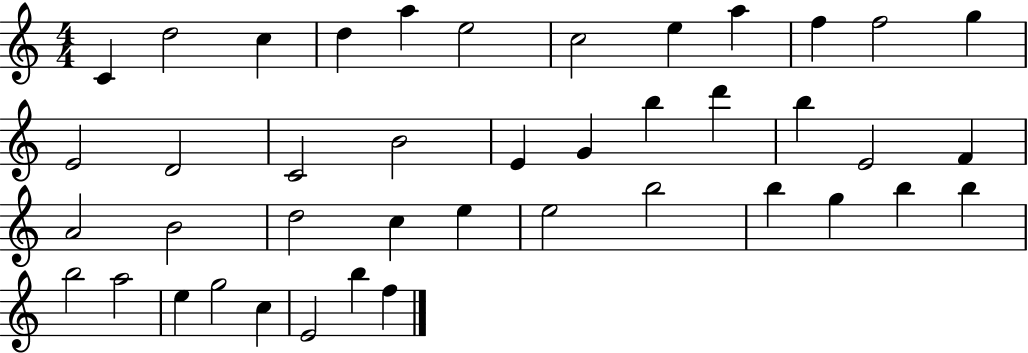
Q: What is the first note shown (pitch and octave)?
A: C4